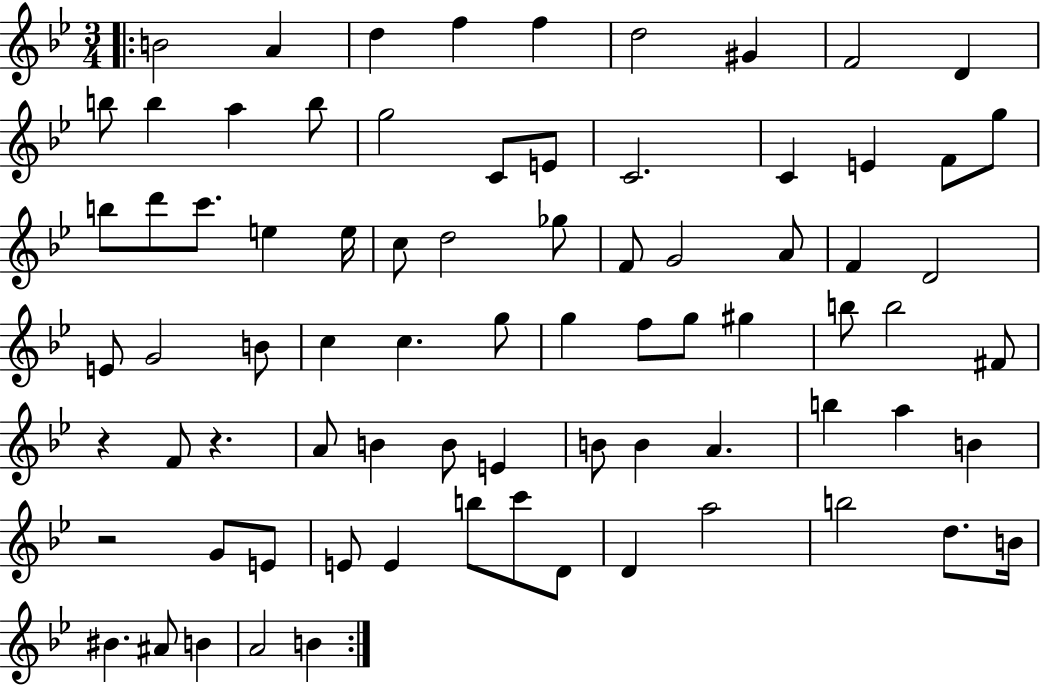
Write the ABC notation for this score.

X:1
T:
M:3/4
L:1/8
K:Bb
|: =B4 A2 | d2 f2 f2 | d4 ^G2 | F4 D2 |
=b =b2 a2 =b | g4 C =E | C6 | C2 =E2 F g |
=b d' c'3/2 =e2 =e/2 | c d4 _g | F G4 A | F2 D4 |
=E G4 =B | c2 c3 g | g2 f g ^g2 | =b =b4 ^F |
z2 F z3 | A =B2 =B =E2 | =B =B2 A3 | =b2 a2 =B2 |
z4 G =E | =E =E2 =b c' D | D2 a4 | =b4 d3/2 =B/2 |
^B3 ^A =B2 | A4 =B2 :|